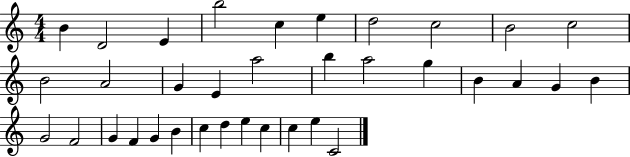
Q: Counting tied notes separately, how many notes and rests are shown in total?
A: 35